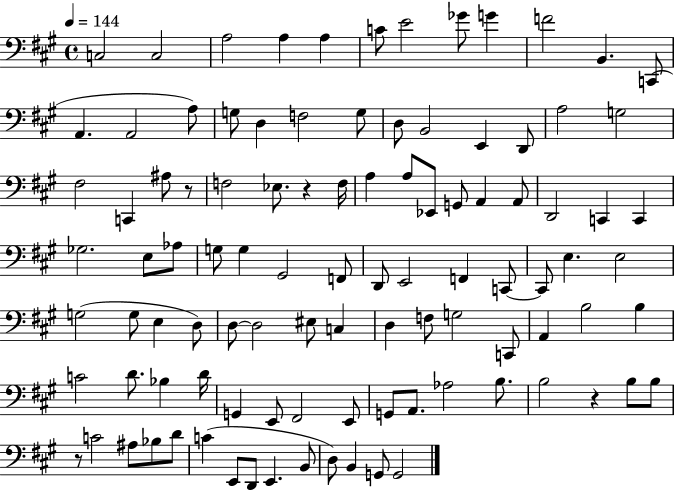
X:1
T:
M:C
L:1/8
Q:1/4=144
K:A clef=bass
=C,4 =C,4 | A,4 A,2 A,2 | =C E4 _G =G2 | =F4 B,,3 (=C,, |
A,,3 A,,4 A,) | =G, D,2 =F,4 =G, | D, B,,4 E,,2 D,, | A,4 =G,4 |
F,4 =C,,2 ^A, z | =F,4 _E,3/2 z2 =F,/2 | A,2 A, _E,, =G,, A,,2 A,, | D,,4 =C,,2 =C,,2 |
_G,6 E, _A, | =G, =G,2 ^G,,4 =F,, | D,, E,,4 =F,,2 =C,,- | =C,, E,3 E,4 |
(=G,4 =G, E,2 D,) | D,- D,4 ^E, =C,2 | D,2 =F, =G,4 =C,, | A,,2 B,4 B,2 |
=C4 D3/2 _B,2 D/2 | =G,,2 E,, F,,4 E,, | =G,, A,,3/2 _A,4 B,3/2 | B,4 z2 B, B, |
z =C4 ^A, _B, D | (=C2 E,, D,, E,,3 B,, | D,) B,,2 =G,, =G,,4 |]